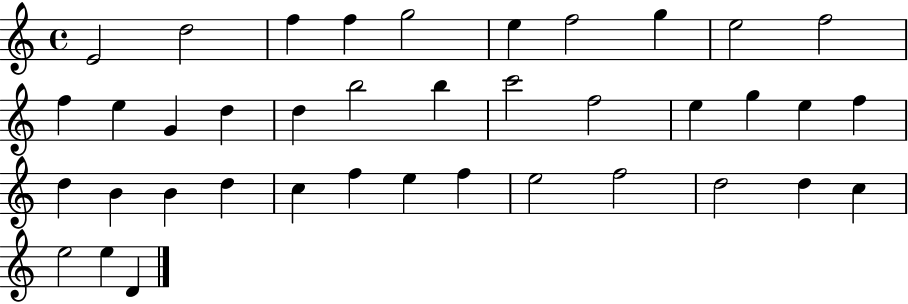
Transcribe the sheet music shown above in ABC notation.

X:1
T:
M:C
L:1/8
K:C
E4 d4 | f2 f2 g4 | e2 f4 g2 | e4 f4 |
f2 e2 G2 d2 | d2 b4 b2 | c'4 f4 | e2 g2 e2 f2 |
d2 B2 B2 d2 | c2 f2 e2 f2 | e4 f4 | d4 d2 c2 |
e4 e2 D2 |]